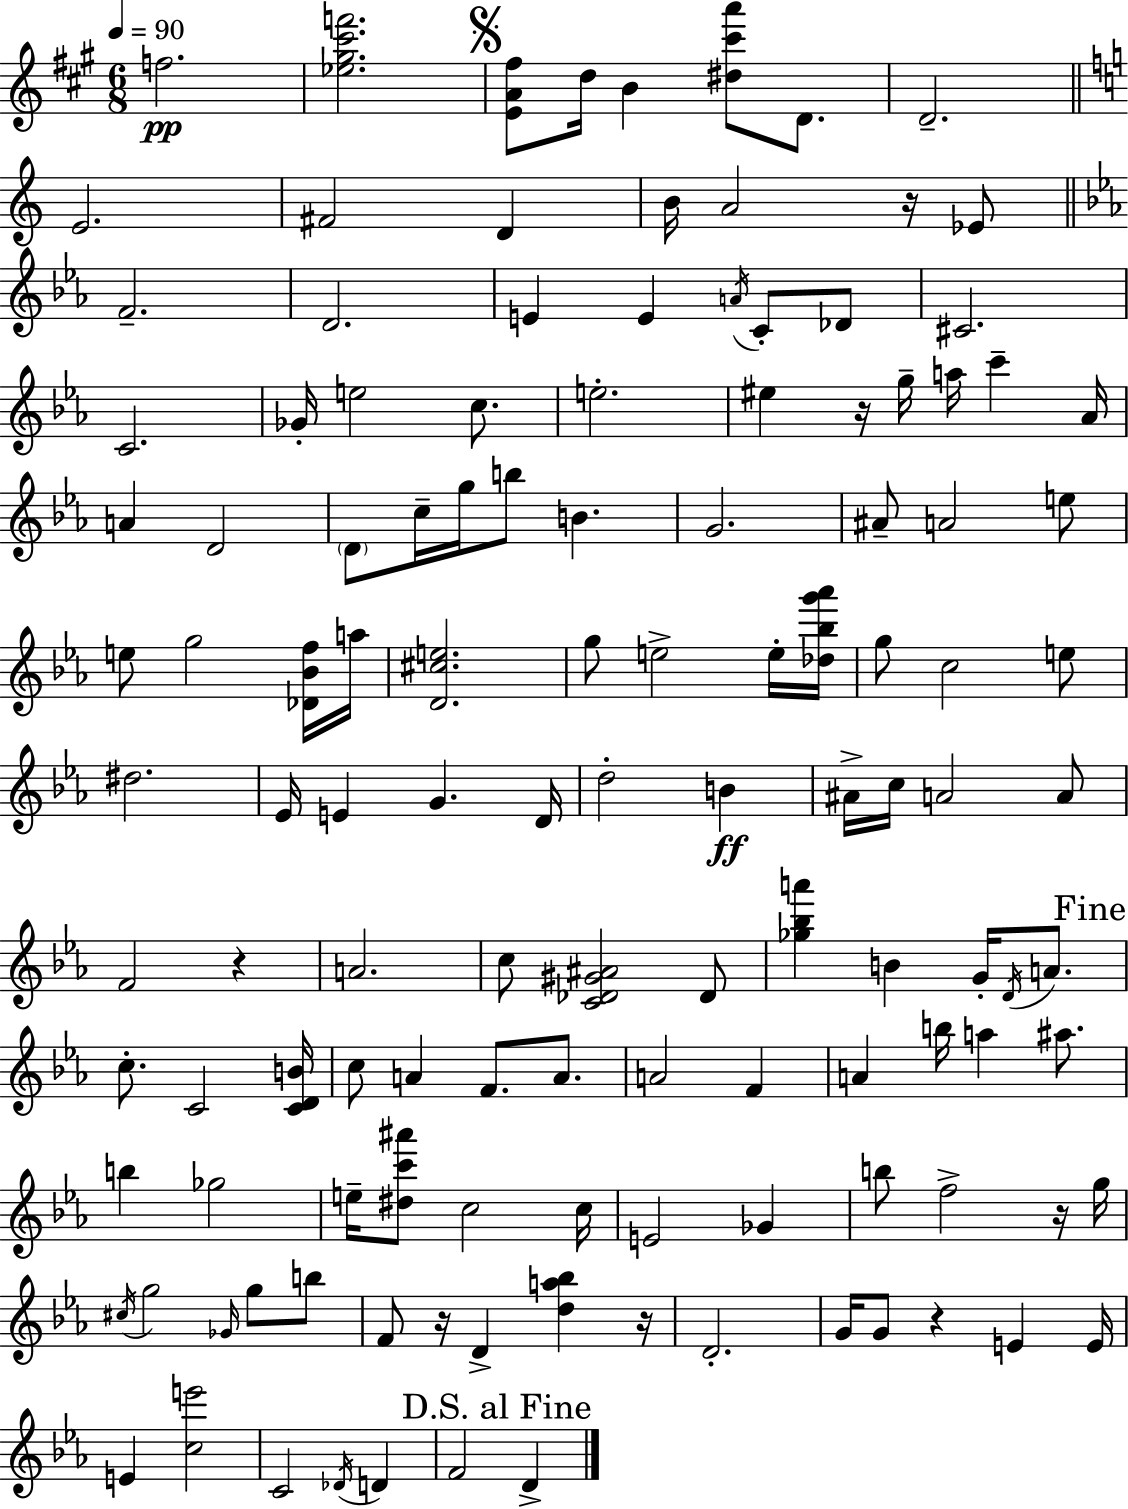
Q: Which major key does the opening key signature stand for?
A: A major